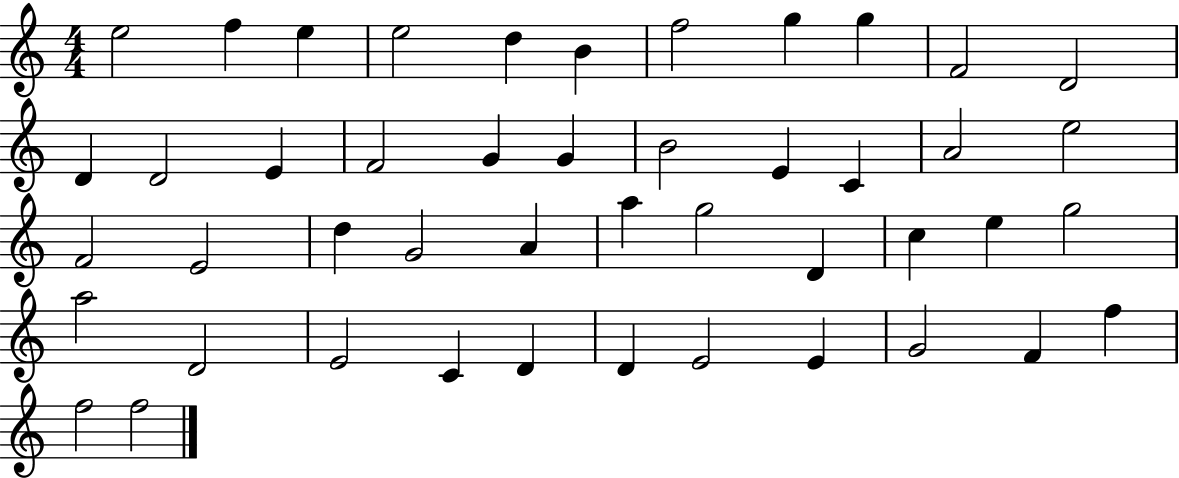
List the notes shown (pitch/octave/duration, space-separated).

E5/h F5/q E5/q E5/h D5/q B4/q F5/h G5/q G5/q F4/h D4/h D4/q D4/h E4/q F4/h G4/q G4/q B4/h E4/q C4/q A4/h E5/h F4/h E4/h D5/q G4/h A4/q A5/q G5/h D4/q C5/q E5/q G5/h A5/h D4/h E4/h C4/q D4/q D4/q E4/h E4/q G4/h F4/q F5/q F5/h F5/h